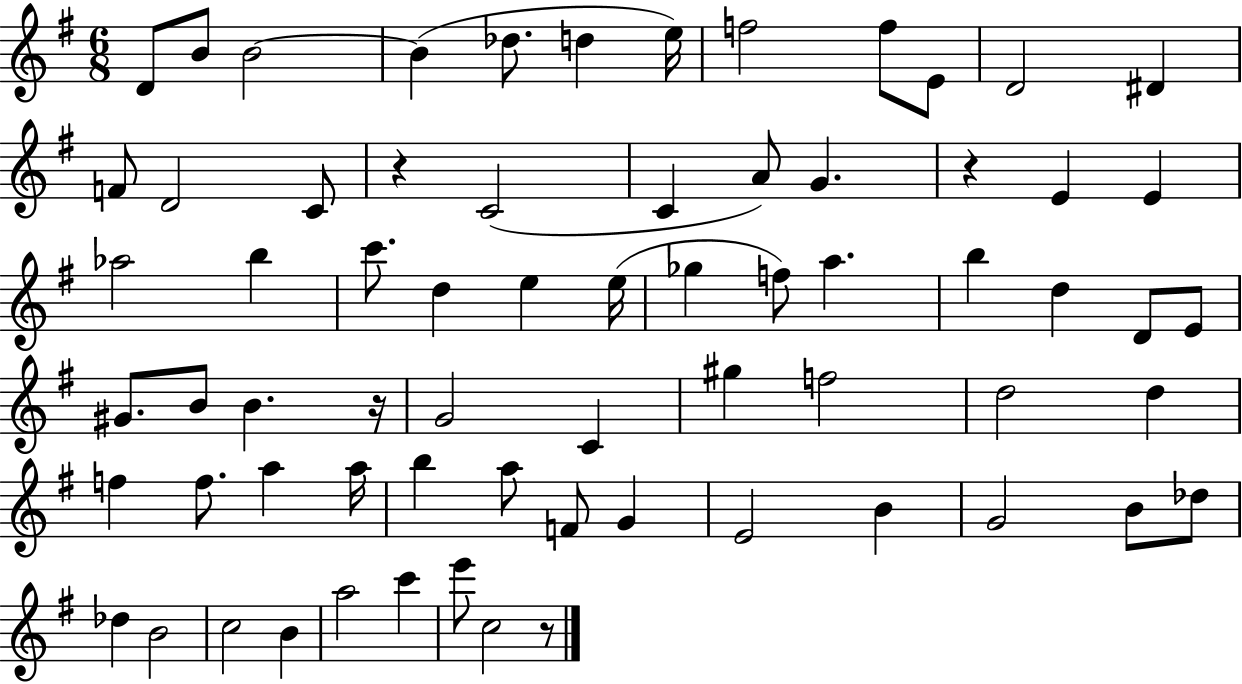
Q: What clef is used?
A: treble